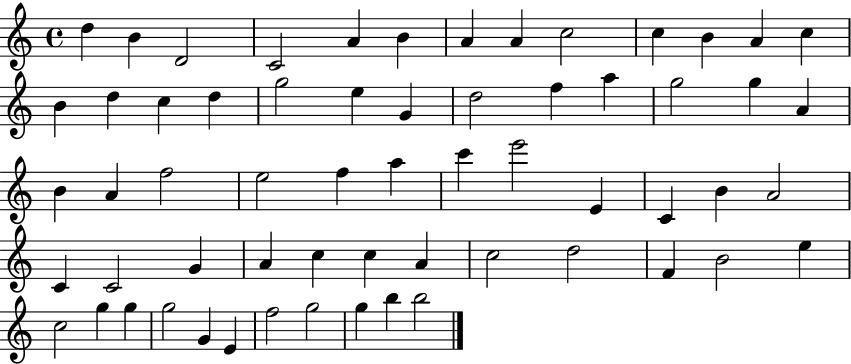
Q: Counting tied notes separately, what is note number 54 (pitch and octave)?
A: G5